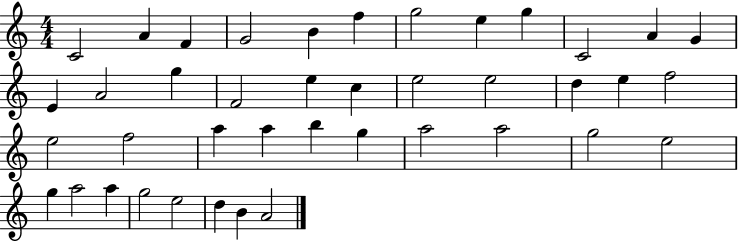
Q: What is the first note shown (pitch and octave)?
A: C4